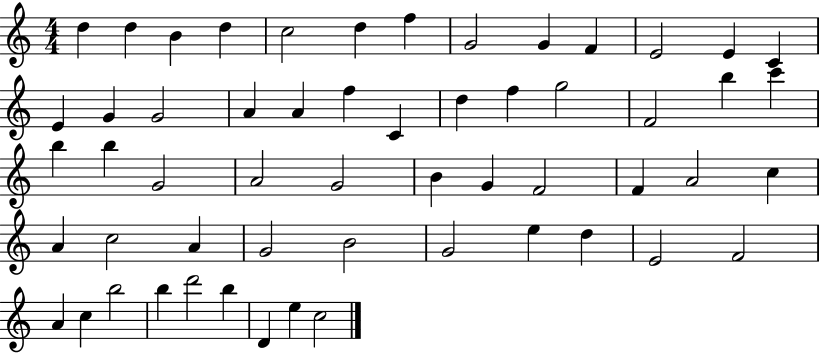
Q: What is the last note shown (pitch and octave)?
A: C5